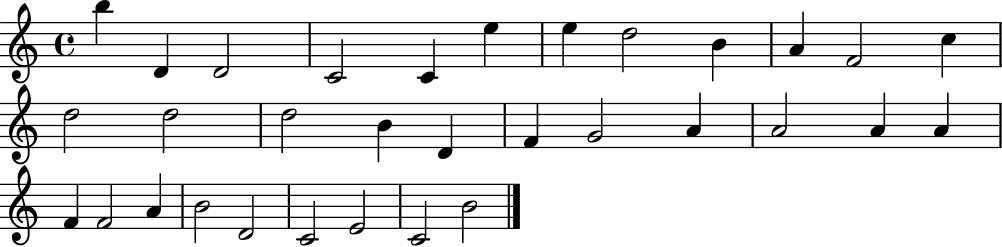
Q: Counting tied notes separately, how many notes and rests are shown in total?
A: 32